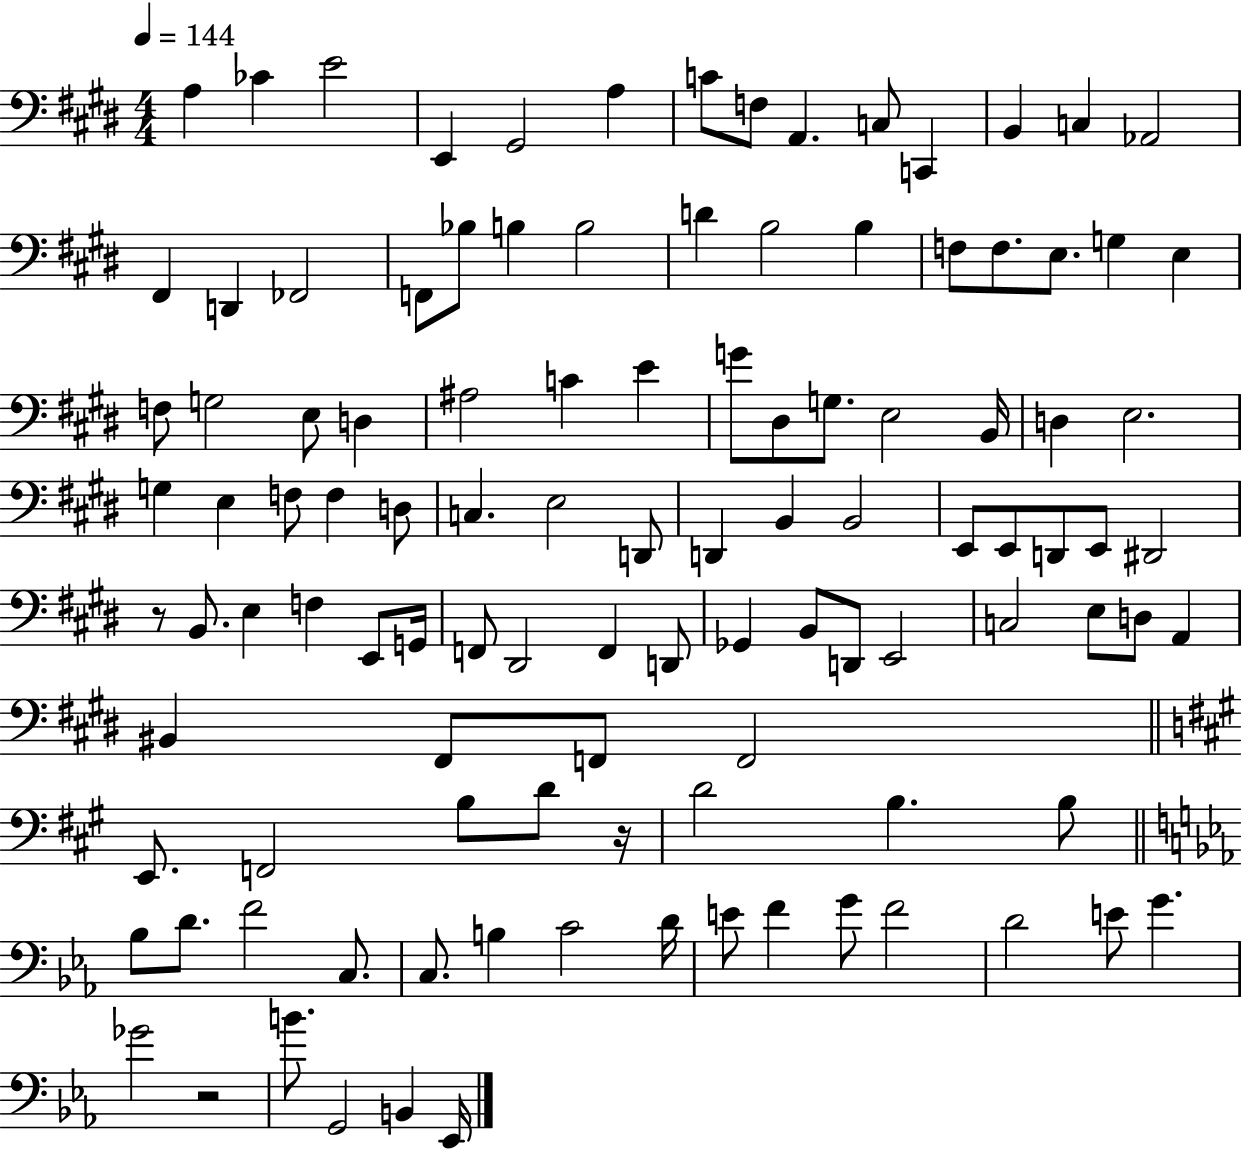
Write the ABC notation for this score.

X:1
T:
M:4/4
L:1/8
Q:1/4=144
K:E clef=bass
A,2 _C2 E4 | E,,2 G,,4 A,2 | =C =F, A,,3 =C, =C,,2 | B,,2 =C,2 _A,,4 |
F,,2 =D,,2 _F,,4 | =F,, _B, =B,2 =B,4 | =D2 B,4 B,2 | =F, =F,3/2 E,3/2 =G,2 E,2 |
=F, =G,4 E, =D,2 | ^A,4 =C2 E2 | =G D, =G,3/2 E,4 B,,/2 | =D,2 E,6 |
=G,2 E,2 =F, =F,2 =D, | =C,3 E,4 =D,, | =D,,2 B,,2 B,,4 | E,, E,, =D,, E,, ^D,,4 |
z B,,3/2 E,2 =F,2 E,, =G,,/2 | =F,, D,,4 =F,,2 =D,, | _G,,2 B,, =D,, E,,4 | =C,4 E, =D, A,,2 |
^B,,2 F,, =F,, =F,,4 ||
K:A clef=bass
E,,3/2 =F,,4 B, D z/2 | D4 B,3 B, ||
K:Cm clef=bass
B, D3/2 F4 C,3/2 | C,3/2 =B,2 C4 D/2 | =E F2 G F4 | D4 =E G3 |
_G4 z4 | =B3/2 G,,4 =B,,2 E,,/2 |]